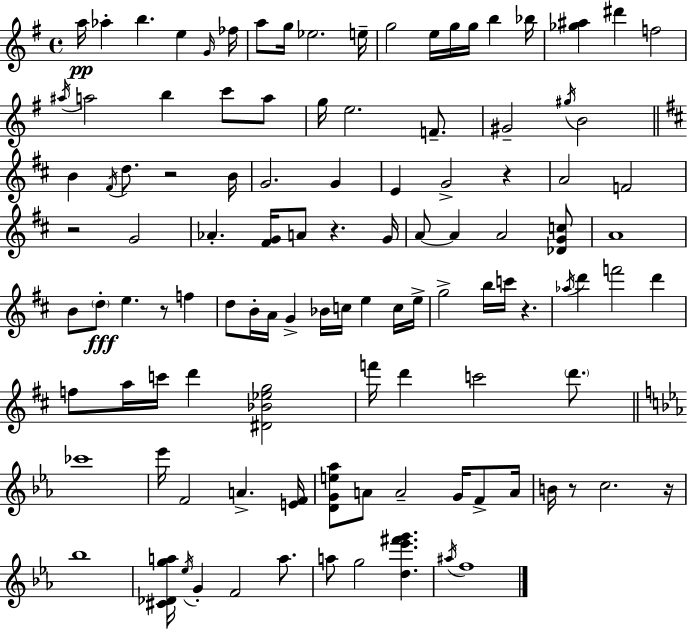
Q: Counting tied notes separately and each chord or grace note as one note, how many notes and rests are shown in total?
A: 111